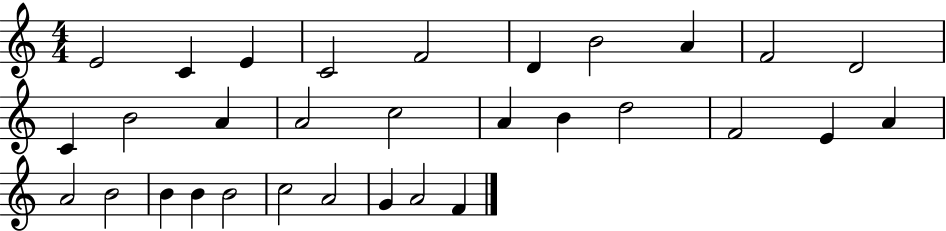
X:1
T:
M:4/4
L:1/8
K:C
E4 C2 E2 | C4 F4 | D2 B4 A2 | F4 D4 |
C2 B4 A2 | A4 c4 | A2 B2 d4 | F4 E2 A2 |
A4 B4 | B2 B2 B4 | c4 A4 | G2 A4 F2 |]